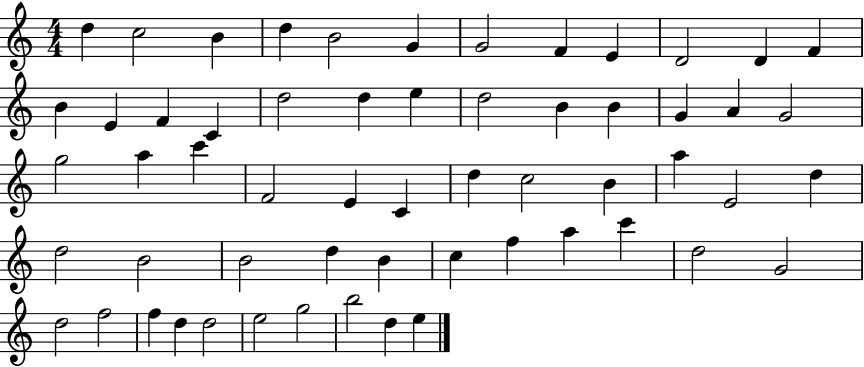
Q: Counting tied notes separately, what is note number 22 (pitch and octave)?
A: B4